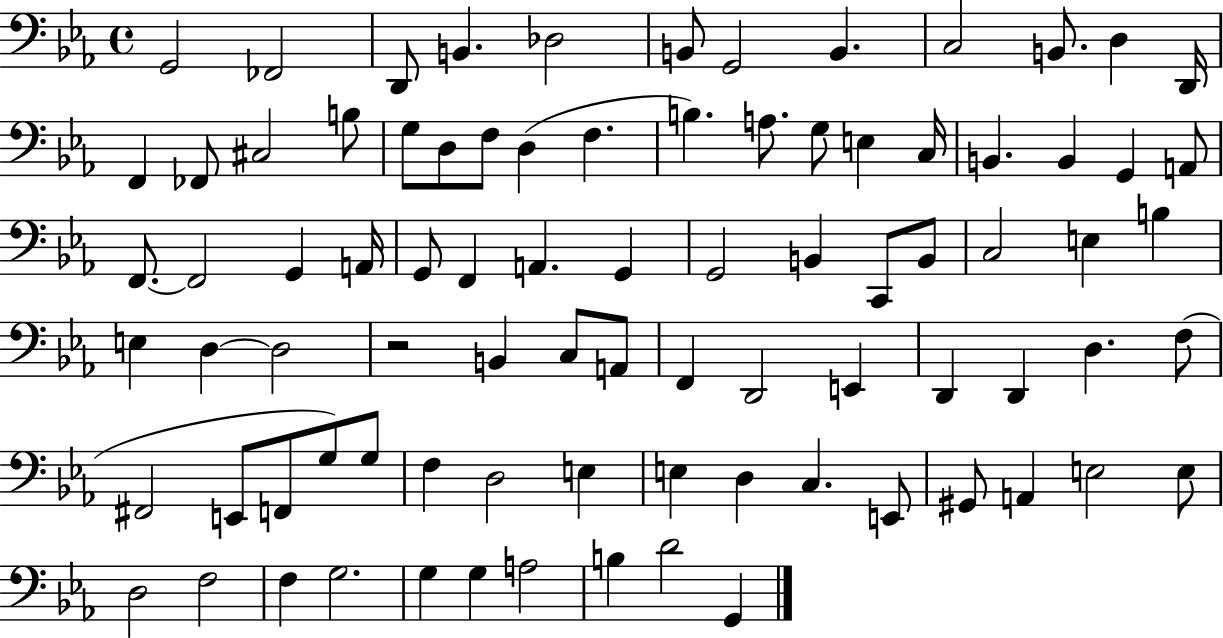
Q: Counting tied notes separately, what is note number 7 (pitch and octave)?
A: G2